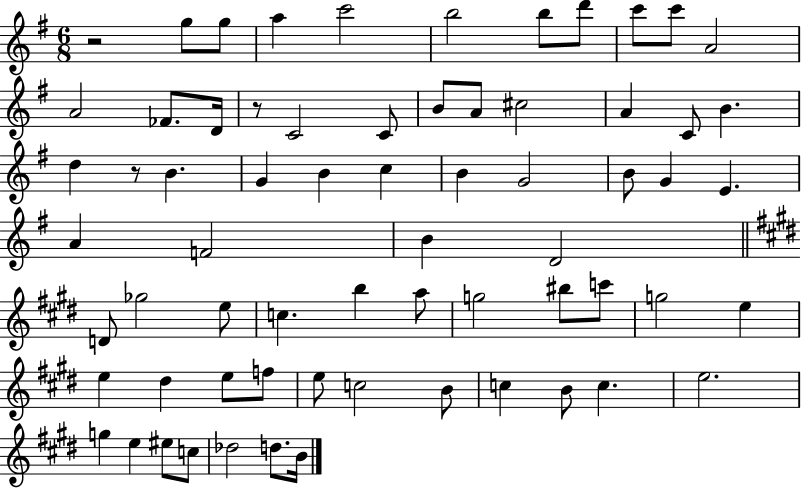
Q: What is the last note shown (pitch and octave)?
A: B4